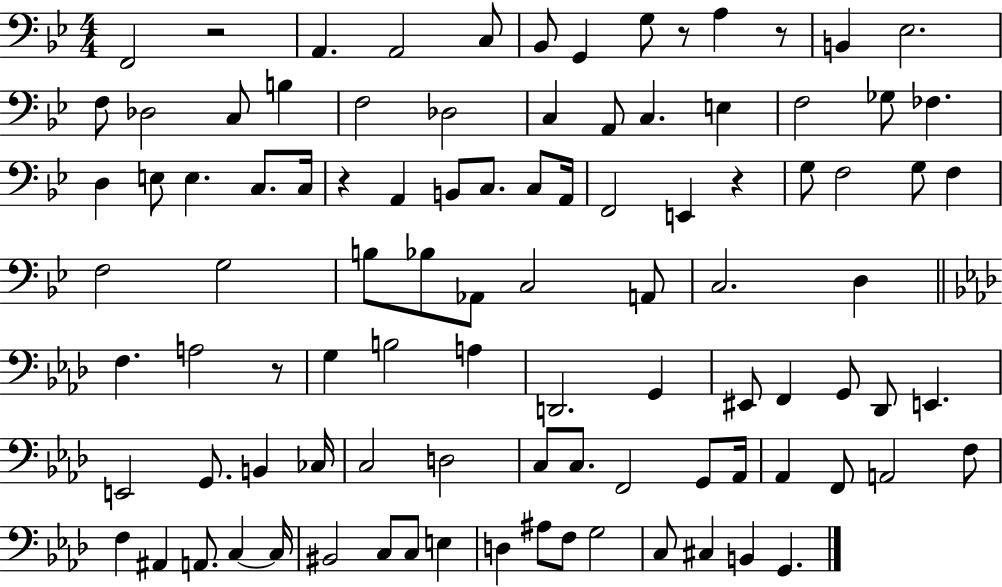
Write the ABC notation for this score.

X:1
T:
M:4/4
L:1/8
K:Bb clef=bass
F,,4 z4 | A,,3 A,,4 C, | B,, G,,2 G, z A,2 z | =B,,2 E,6 |
F, _D,4 C, =B,2 | F,4 _D,4 | C,2 A,, C,3 =E,2 | F,4 _G, _F,3 |
D,2 =E, =E,3 C,3/2 C,/2 | z2 A,,2 =B,, C,3/2 C, A,,/2 | F,,4 =E,,2 z2 | G, F,4 G, F,2 |
F,4 G,4 | =B, _B, _A,, C,4 =A,, | C,6 D,2 ||
K:Ab clef=bass
F,3 =A,4 z | G,2 =B,4 =A,2 | =D,,6 G,,2 | ^E,, F,,2 G,, D,, =E,,3 |
=E,,4 G,,3/2 =B,,2 _C,/2 | C,4 =D,4 | C, C,3/2 F,,4 G,, A,,/2 | A,,2 F,, =A,,4 F, |
F,2 ^A,,2 =A,,3/2 C,2- C,/2 | ^B,,4 C, C, =E,2 | =D,2 ^A, F, G,4 | C, ^C,2 =B,,2 G,,3 |]